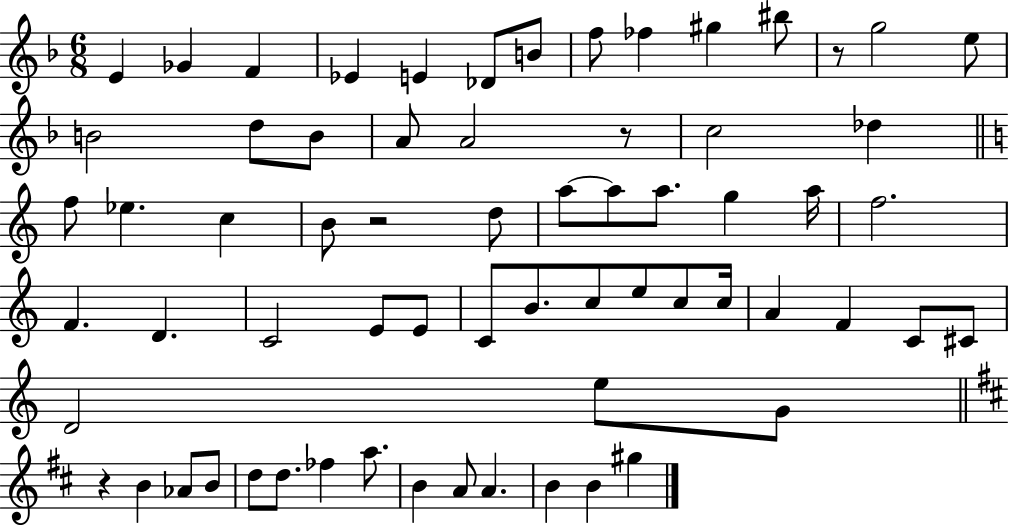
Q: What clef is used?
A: treble